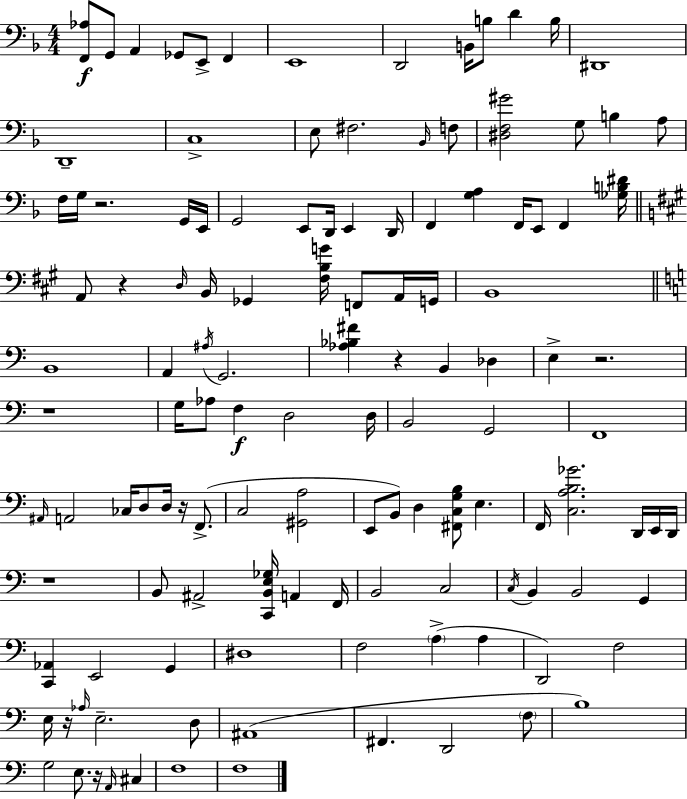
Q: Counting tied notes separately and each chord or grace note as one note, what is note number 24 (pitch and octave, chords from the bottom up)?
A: F3